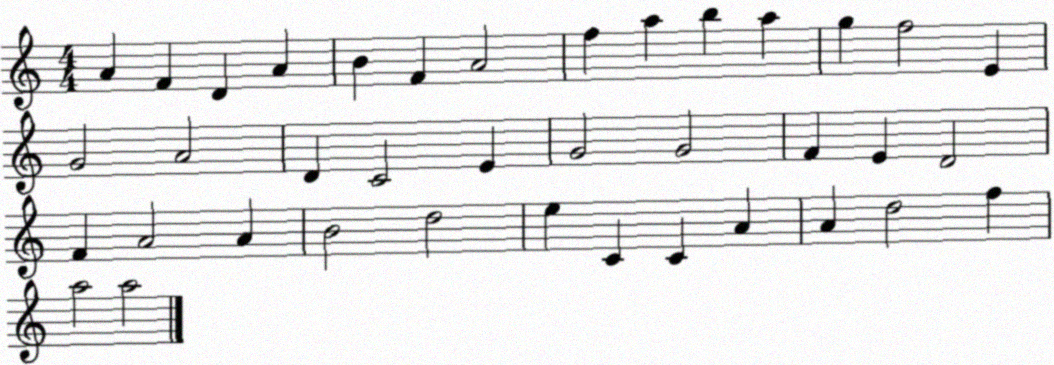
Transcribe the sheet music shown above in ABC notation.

X:1
T:
M:4/4
L:1/8
K:C
A2 F2 D2 A2 | B2 F2 A4 | f2 a2 b2 a2 | g2 f4 E2 |
G4 A4 | D2 C4 E2 | G4 G4 | F2 E2 D4 |
F2 A4 A2 | B4 d4 | e2 C2 C2 A2 | A2 d4 f2 |
a4 a4 |]